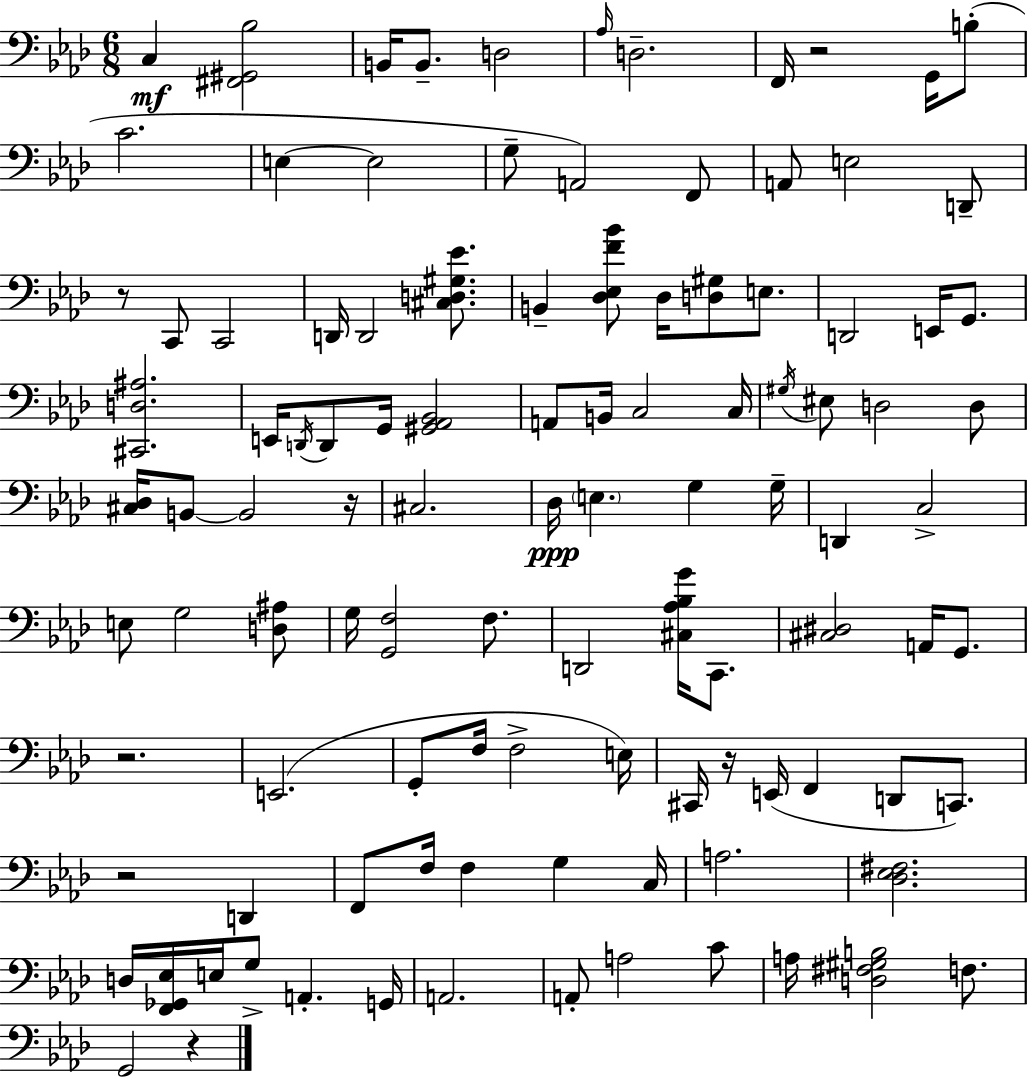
C3/q [F#2,G#2,Bb3]/h B2/s B2/e. D3/h {Ab3/s} D3/h. F2/s R/h G2/s B3/e C4/h. E3/q E3/h G3/e A2/h F2/e A2/e E3/h D2/e R/e C2/e C2/h D2/s D2/h [C#3,D3,G#3,Eb4]/e. B2/q [Db3,Eb3,F4,Bb4]/e Db3/s [D3,G#3]/e E3/e. D2/h E2/s G2/e. [C#2,D3,A#3]/h. E2/s {D2/s} D2/e G2/s [G#2,Ab2,Bb2]/h A2/e B2/s C3/h C3/s {G#3/s} E#3/e D3/h D3/e [C#3,Db3]/s B2/e B2/h R/s C#3/h. Db3/s E3/q. G3/q G3/s D2/q C3/h E3/e G3/h [D3,A#3]/e G3/s [G2,F3]/h F3/e. D2/h [C#3,Ab3,Bb3,G4]/s C2/e. [C#3,D#3]/h A2/s G2/e. R/h. E2/h. G2/e F3/s F3/h E3/s C#2/s R/s E2/s F2/q D2/e C2/e. R/h D2/q F2/e F3/s F3/q G3/q C3/s A3/h. [Db3,Eb3,F#3]/h. D3/s [F2,Gb2,Eb3]/s E3/s G3/e A2/q. G2/s A2/h. A2/e A3/h C4/e A3/s [D3,F#3,G#3,B3]/h F3/e. G2/h R/q